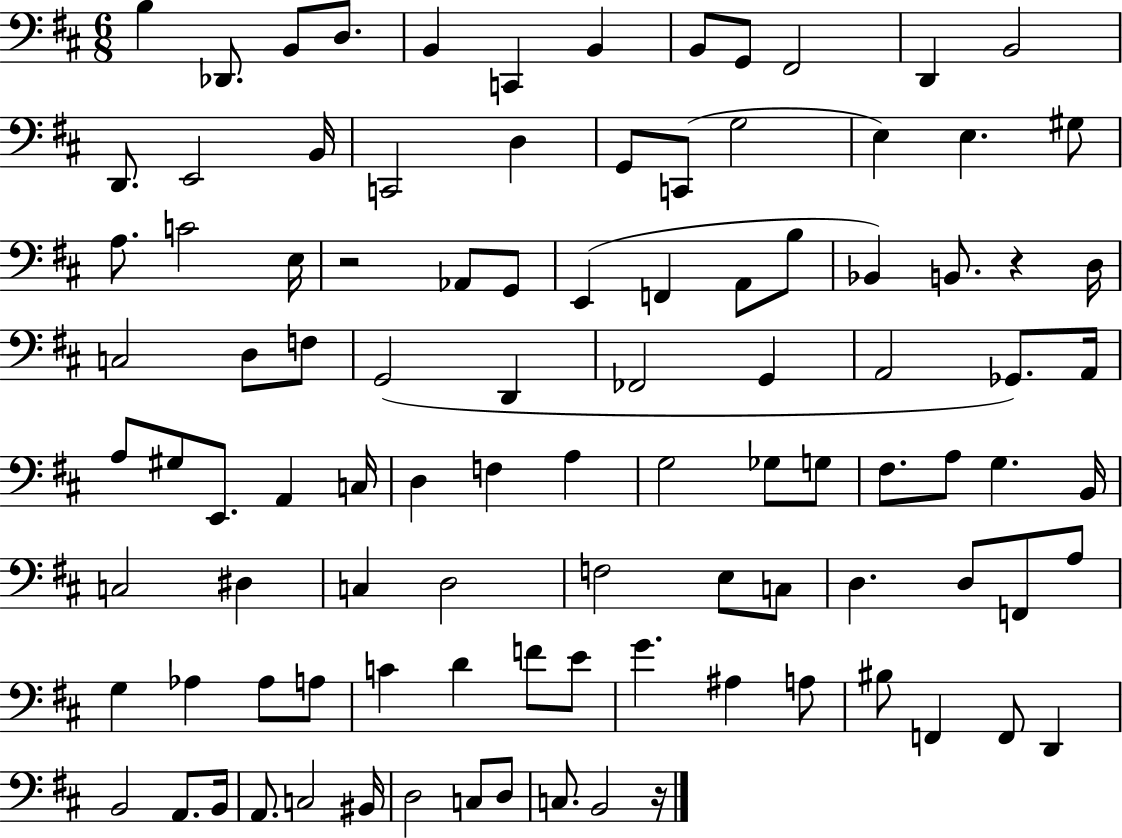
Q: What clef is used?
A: bass